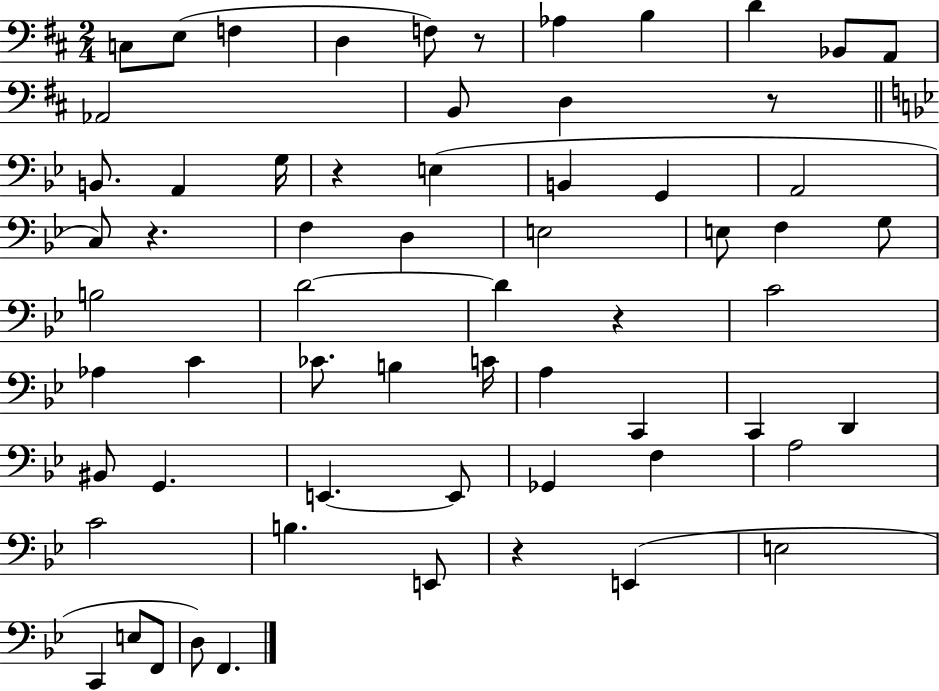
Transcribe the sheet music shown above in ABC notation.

X:1
T:
M:2/4
L:1/8
K:D clef=bass
=C, (E, =F,2 | D,2 =F,) z | _A,2 B,2 | D2 _B,, A,, |
_A,,4 | B,, D,2 z ||
K:Bb clef=bass
=B,,3/2 A,,2 G,/2 | z2 (=E,2 | =B,,2 G,,2 | A,,4 |
C,) z3 | F,2 D,2 | =E,4 | =E, F,2 G, |
=B,4 | D4- | D2 z2 | C4 |
_A,2 C2 | _C3/2 =B,2 =C/2 | A,2 C,,2 | C,,2 D,,2 |
^B,, G,,3 | =E,,3- =E,, | _G,,2 F,2 | A,4 |
C4 | =B,3 =E,, | z2 (=E,,2 | =E,4 |
C,,2 =E, F,, | D,) F,,3 |]